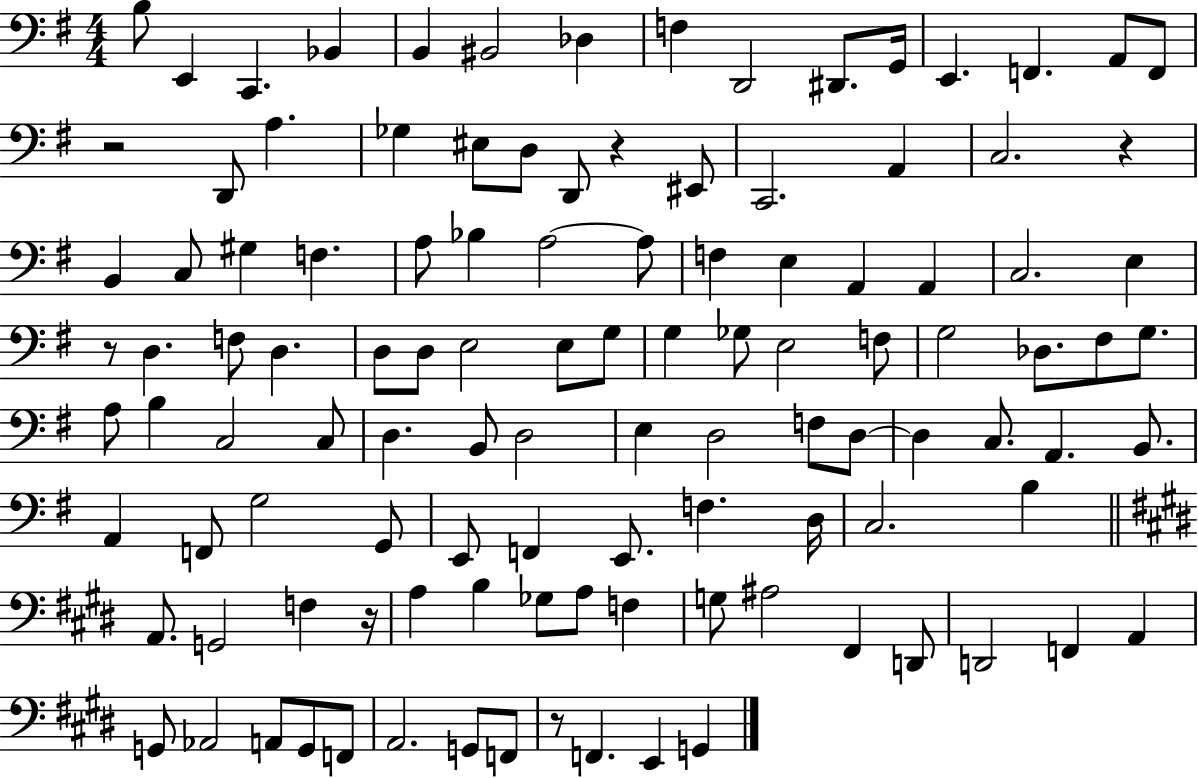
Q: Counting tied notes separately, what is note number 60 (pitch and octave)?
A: D3